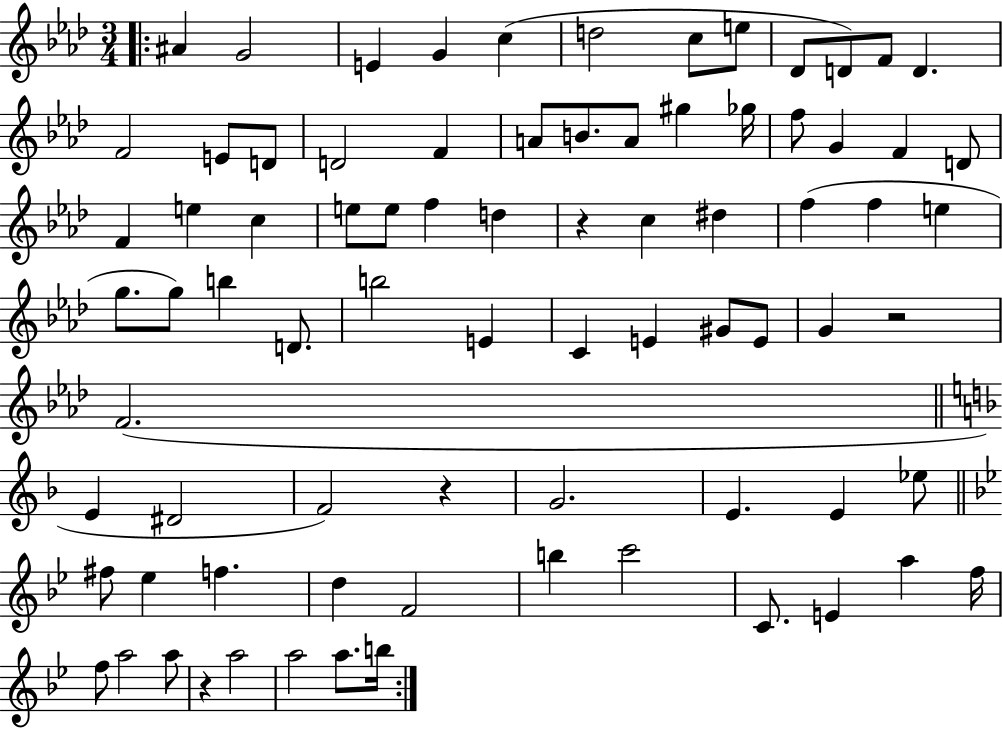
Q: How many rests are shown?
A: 4